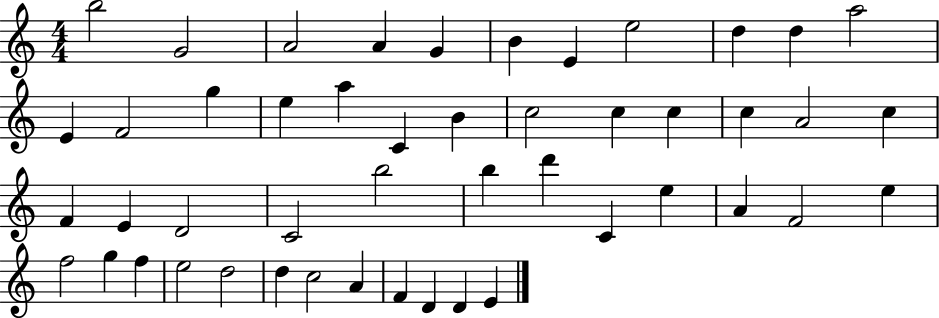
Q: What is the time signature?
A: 4/4